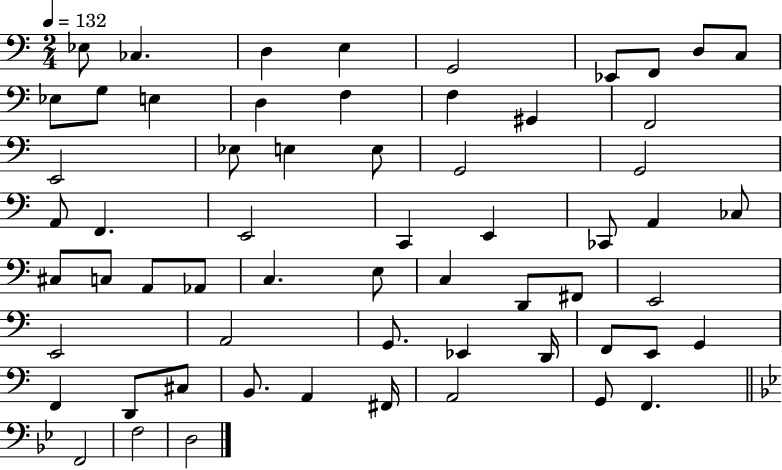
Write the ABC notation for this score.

X:1
T:
M:2/4
L:1/8
Q:1/4=132
K:C clef=bass
_E, _C,3 | D,2 E,2 | G,,4 | _E,, F,, D, C, |
_E, G, =E,2 | D,2 F,2 | F,2 ^G,,2 | F,,4 |
E,,4 | _E, =E,2 =E, | G,,4 | G,,4 |
A,, F,,3 | E,,4 | C,,2 E,,2 | _C,, A,,2 _C, |
^C, =C, A,, _A,, | C,3 E, | C,2 D,, ^F,, | E,,4 |
E,,4 | A,,4 | G,,3/2 _E,,2 D,,/2 | F,, E,, G,,2 |
F,,2 D,, ^C, | B,,3/2 A,,2 ^F,,/2 | A,,4 | G,, F,,3 ||
K:Bb clef=bass
F,,4 | F,4 | D,4 |]